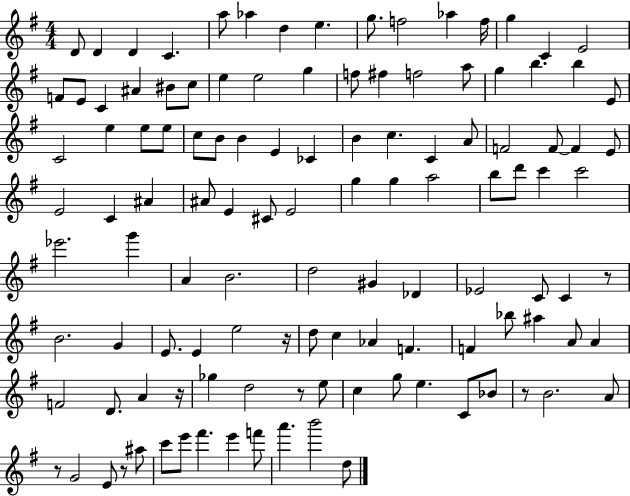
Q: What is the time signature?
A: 4/4